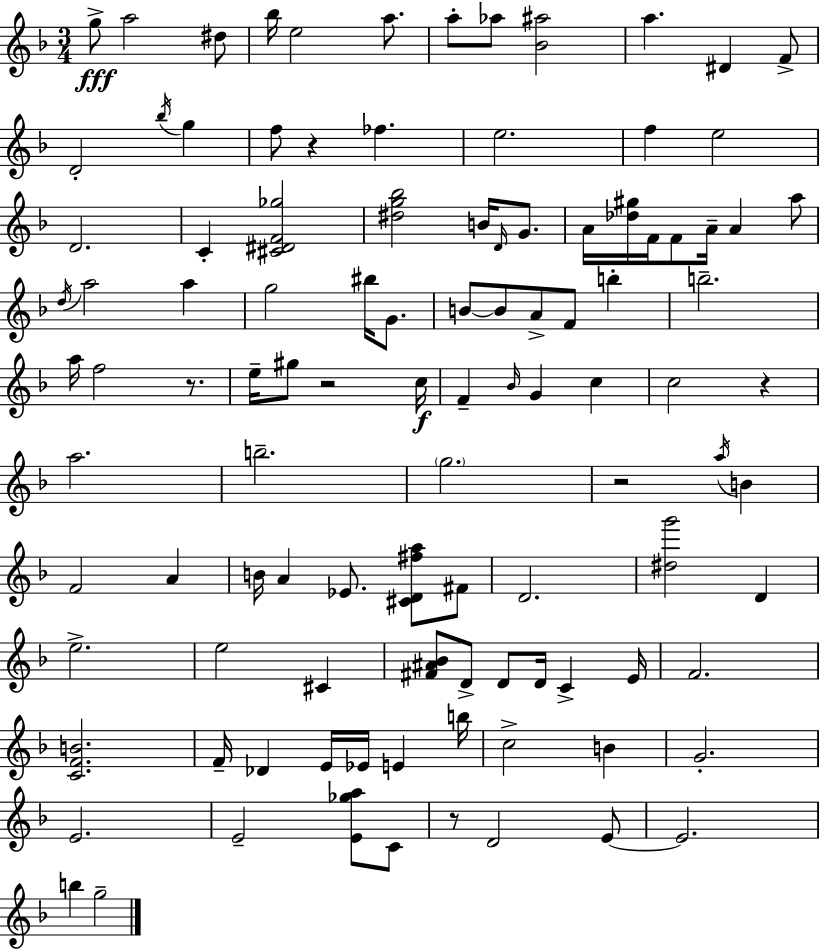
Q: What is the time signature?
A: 3/4